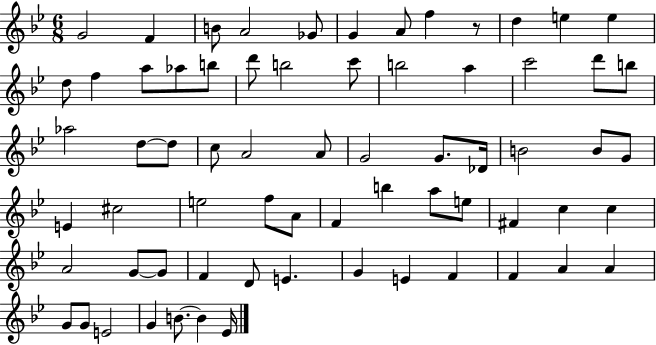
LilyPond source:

{
  \clef treble
  \numericTimeSignature
  \time 6/8
  \key bes \major
  g'2 f'4 | b'8 a'2 ges'8 | g'4 a'8 f''4 r8 | d''4 e''4 e''4 | \break d''8 f''4 a''8 aes''8 b''8 | d'''8 b''2 c'''8 | b''2 a''4 | c'''2 d'''8 b''8 | \break aes''2 d''8~ d''8 | c''8 a'2 a'8 | g'2 g'8. des'16 | b'2 b'8 g'8 | \break e'4 cis''2 | e''2 f''8 a'8 | f'4 b''4 a''8 e''8 | fis'4 c''4 c''4 | \break a'2 g'8~ g'8 | f'4 d'8 e'4. | g'4 e'4 f'4 | f'4 a'4 a'4 | \break g'8 g'8 e'2 | g'4 b'8.~ b'4 ees'16 | \bar "|."
}